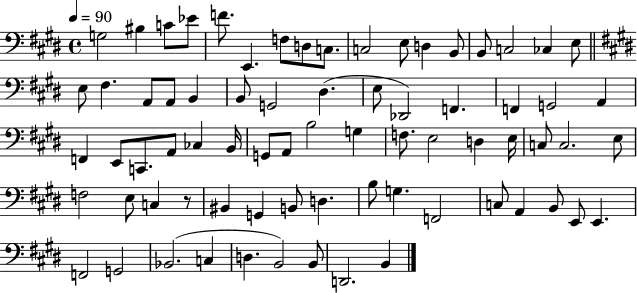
X:1
T:
M:C
L:1/8
Q:1/4=90
K:E clef=bass
=G,4 ^B,2 =C _E | =F3/2 E,,3 =F, =D, =C,3/2 | =C,4 E, =D,2 B,, | B,, =C,4 _C,2 E, ||
K:E clef=bass
E, F,3 A,, A,, B,,2 | B,, =G,,4 (D,3 | E, _D,,4) =F,,3 | =F,,2 =G,,4 A,,2 |
=F,,2 E,, =C,,3/2 A,, _C,2 B,,/2 | =G,, A,, B,4 =G,2 | =F,3/2 E,4 =D,2 E,/2 | =C, =C,6 E, |
=F,4 E, =C,2 z | ^B,,2 =G,,2 =B,, =D,3 | B, =G,3 =F,,4 | =C, A,,2 B,, E,, E,,3 |
=F,,4 =G,,4 | (_B,,6 =C,2 | =D,3 B,,4) B,, | =D,,6 B,,2 |]